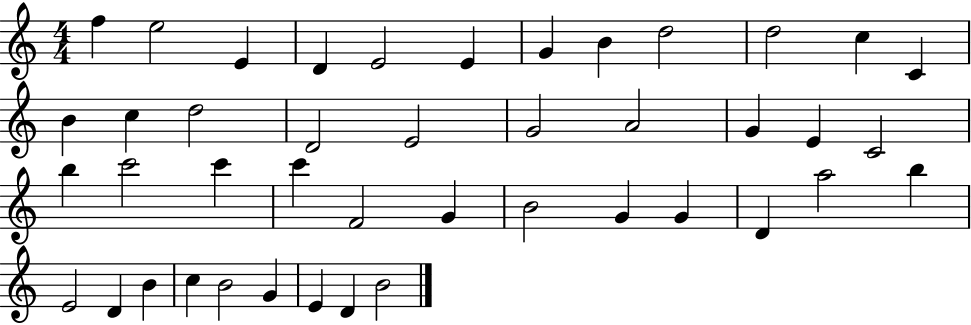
F5/q E5/h E4/q D4/q E4/h E4/q G4/q B4/q D5/h D5/h C5/q C4/q B4/q C5/q D5/h D4/h E4/h G4/h A4/h G4/q E4/q C4/h B5/q C6/h C6/q C6/q F4/h G4/q B4/h G4/q G4/q D4/q A5/h B5/q E4/h D4/q B4/q C5/q B4/h G4/q E4/q D4/q B4/h